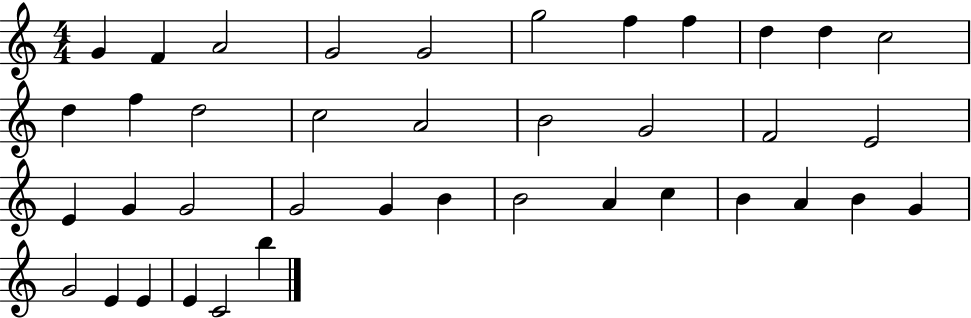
G4/q F4/q A4/h G4/h G4/h G5/h F5/q F5/q D5/q D5/q C5/h D5/q F5/q D5/h C5/h A4/h B4/h G4/h F4/h E4/h E4/q G4/q G4/h G4/h G4/q B4/q B4/h A4/q C5/q B4/q A4/q B4/q G4/q G4/h E4/q E4/q E4/q C4/h B5/q